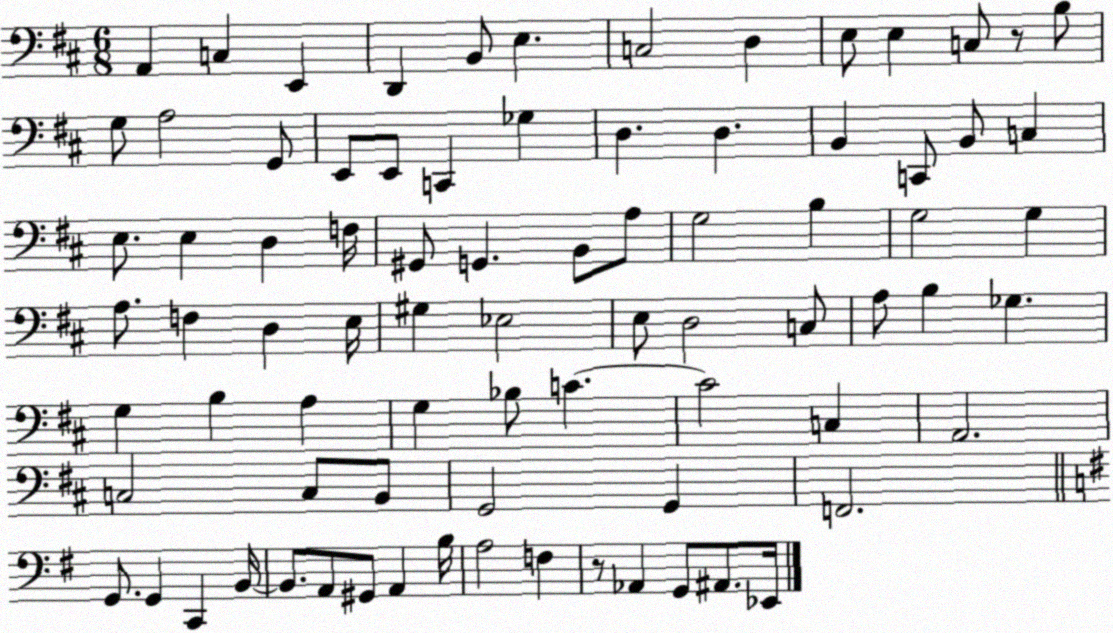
X:1
T:
M:6/8
L:1/8
K:D clef=bass
A,,2 =C,2 E,,2 | D,,2 B,, E,3 | =C,4 D,2 | E, E,2 =C, z B, |
G, A,4 G,, | E,, E,, =C,,2 _G,2 | D,3 D,3 | B,,2 =C,, B,, =C,2 |
E,3/2 E,2 D,2 =F,/2 | ^G,, =G,,3 B,, A, | G,4 B,2 | G,4 G,2 |
A,3/2 =F,2 D,2 E,/2 | ^G,2 _E,4 | E, D,4 =C, | A, B,2 _G,3 |
G,2 B,2 A,2 | G,2 _B, =C3- | =C4 =C,2 | A,,6 |
=C,4 =C, B,, | G,,4 G,,2 | =F,,6 ||
K:G clef=bass
G,,3/2 G,,2 C,,2 B,,/2- | B,,3/2 A,, ^G,, A,,2 B,/2 | A,4 =F,2 | z _A,,2 G,, ^A,,3/2 _E,,/2 |]